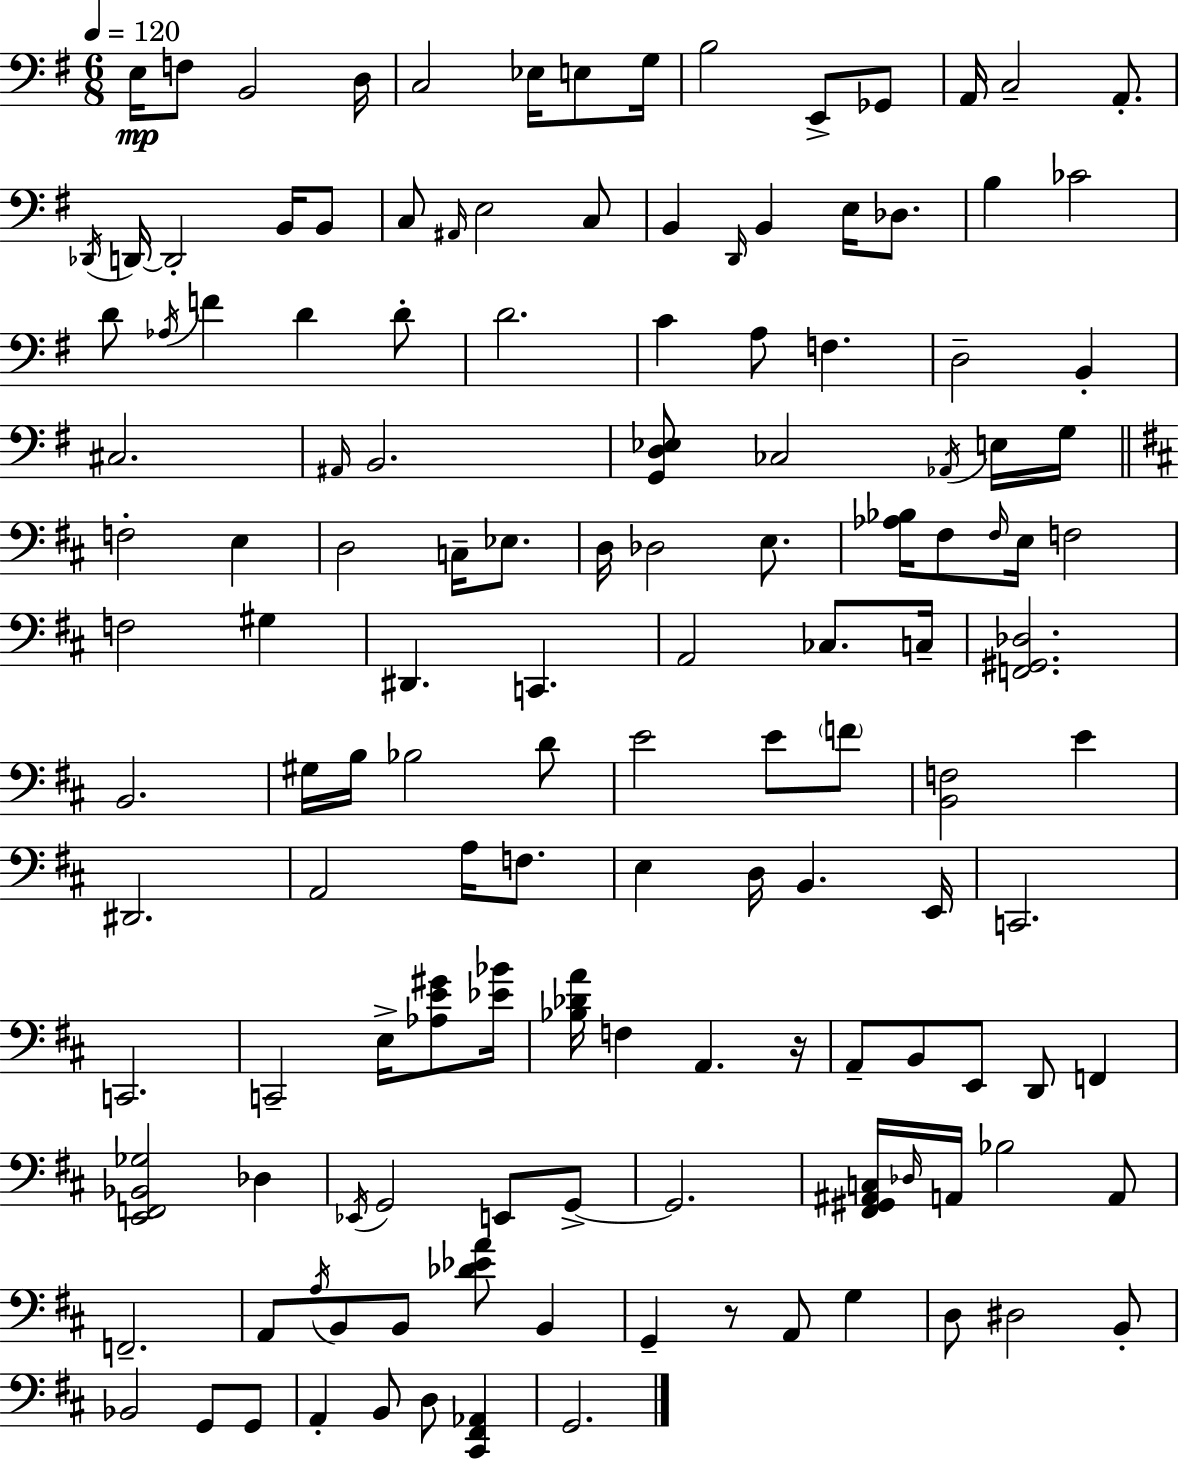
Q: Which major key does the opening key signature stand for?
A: G major